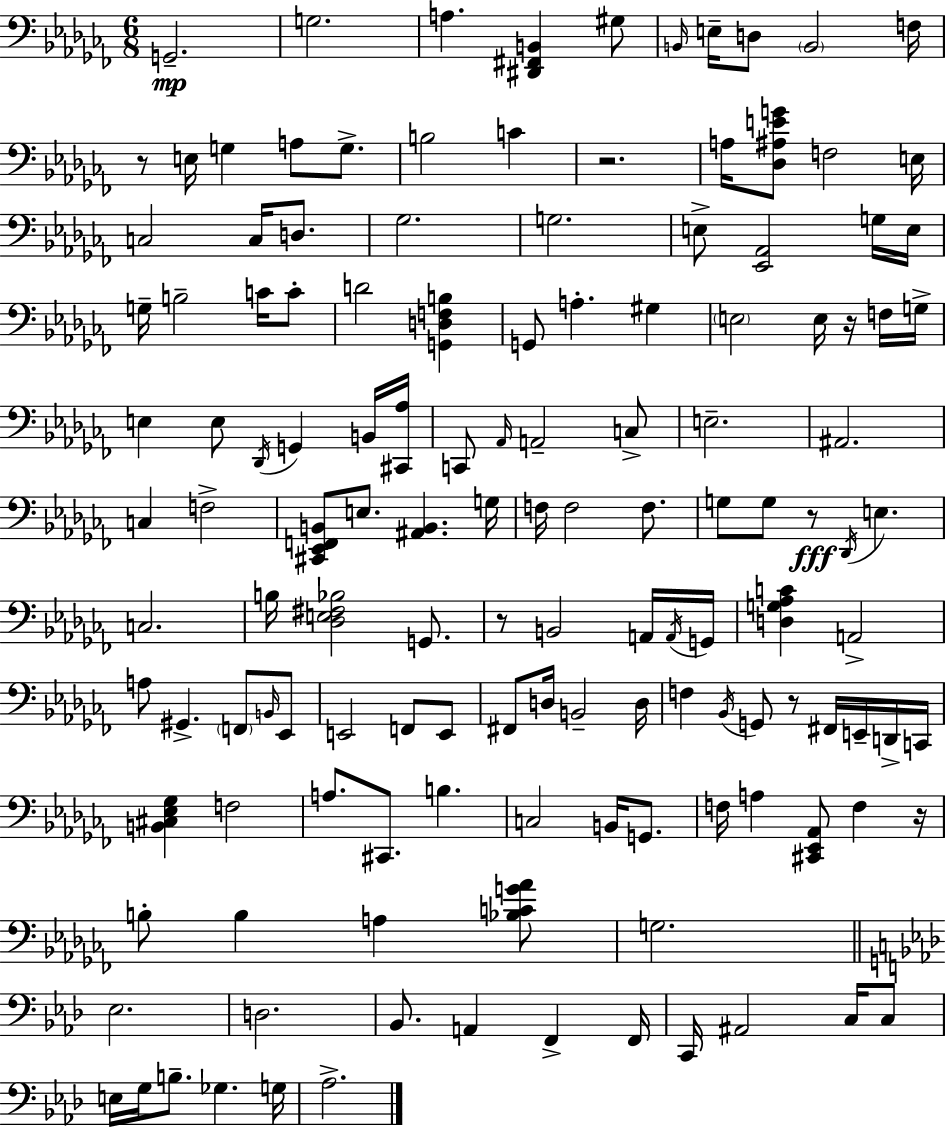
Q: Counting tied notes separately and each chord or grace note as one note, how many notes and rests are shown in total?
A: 136